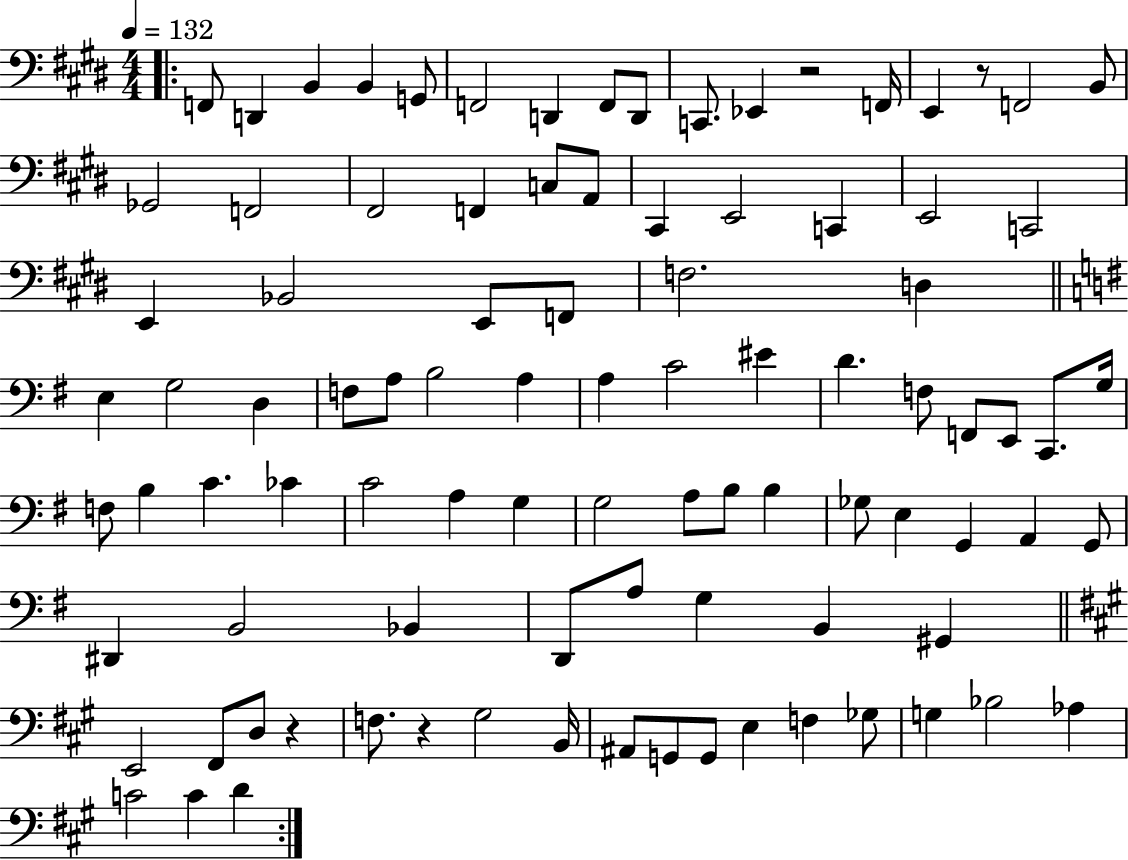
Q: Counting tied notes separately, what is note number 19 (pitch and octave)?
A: F2